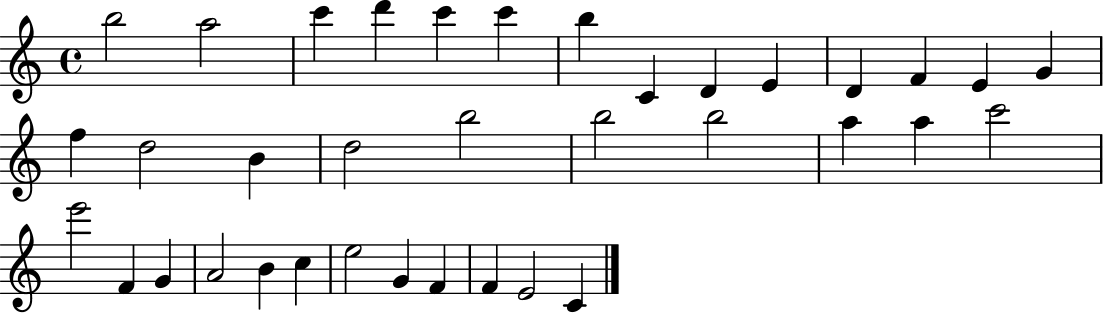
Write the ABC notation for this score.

X:1
T:
M:C
L:1/8
K:C
b4 a4 | c'2 d'2 c'2 c'2 | b2 C2 D2 E2 | D2 F2 E2 G2 |
f2 d4 B2 | d4 b4 | b4 b4 | a2 a2 c'4 |
e'4 F2 G2 | A4 B2 c2 | e4 G2 F2 | F2 E4 C2 |]